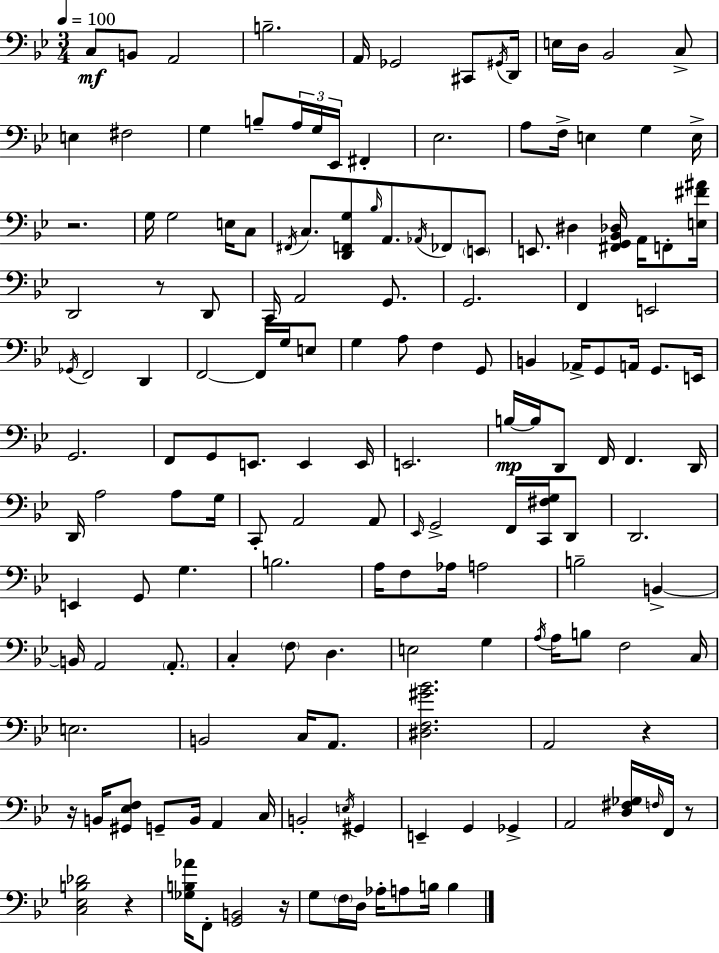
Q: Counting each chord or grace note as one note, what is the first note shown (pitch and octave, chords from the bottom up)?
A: C3